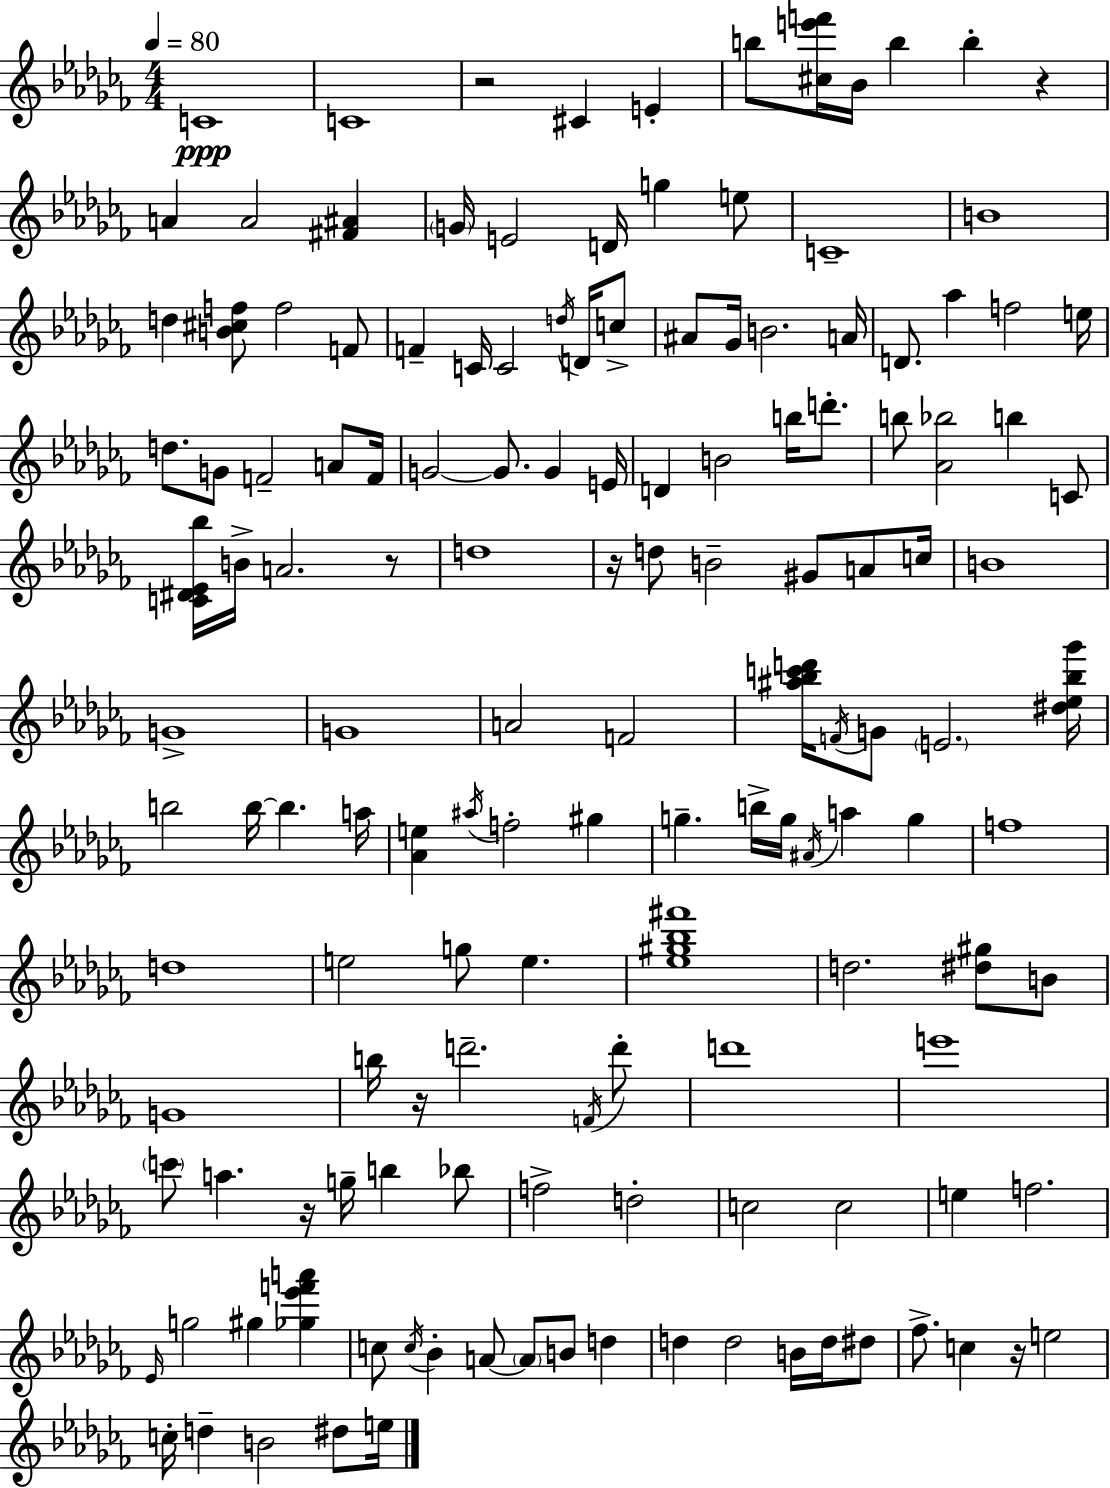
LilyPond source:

{
  \clef treble
  \numericTimeSignature
  \time 4/4
  \key aes \minor
  \tempo 4 = 80
  c'1\ppp | c'1 | r2 cis'4 e'4-. | b''8 <cis'' e''' f'''>16 bes'16 b''4 b''4-. r4 | \break a'4 a'2 <fis' ais'>4 | \parenthesize g'16 e'2 d'16 g''4 e''8 | c'1-- | b'1 | \break d''4 <b' cis'' f''>8 f''2 f'8 | f'4-- c'16 c'2 \acciaccatura { d''16 } d'16 c''8-> | ais'8 ges'16 b'2. a'16 | d'8. aes''4 f''2 e''16 | \break d''8. g'8 f'2-- a'8 f'16 | g'2~ g'8. g'4 e'16 | d'4 b'2 b''16 d'''8.-. | b''8 <aes' bes''>2 b''4 c'8 | \break <c' dis' ees' bes''>16 b'16-> a'2. r8 | d''1 | r16 d''8 b'2-- gis'8 a'8 c''16 | b'1 | \break g'1-> | g'1 | a'2 f'2 | <ais'' bes'' c''' d'''>16 \acciaccatura { f'16 } g'8 \parenthesize e'2. <dis'' ees'' bes'' ges'''>16 | \break b''2 b''16~ b''4. a''16 | <aes' e''>4 \acciaccatura { ais''16 } f''2-. gis''4 | g''4.-- b''16-> g''16 \acciaccatura { ais'16 } a''4 g''4 | f''1 | \break d''1 | e''2 g''8 e''4. | <ees'' gis'' bes'' fis'''>1 | d''2. <dis'' gis''>8 b'8 | \break g'1 | b''16 r16 d'''2.-- \acciaccatura { f'16 } d'''8-. | d'''1 | e'''1 | \break \parenthesize c'''8 a''4. r16 g''16-- b''4 bes''8 | f''2-> d''2-. | c''2 c''2 | e''4 f''2. | \break \grace { ees'16 } g''2 gis''4 <ges'' ees''' f''' a'''>4 | c''8 \acciaccatura { c''16 } bes'4-. a'8~ \parenthesize a'8 b'8 d''4 | d''4 d''2 b'16 d''16 dis''8 | fes''8.-> c''4 r16 e''2 | \break c''16-. d''4-- b'2 dis''8 e''16 | \bar "|."
}